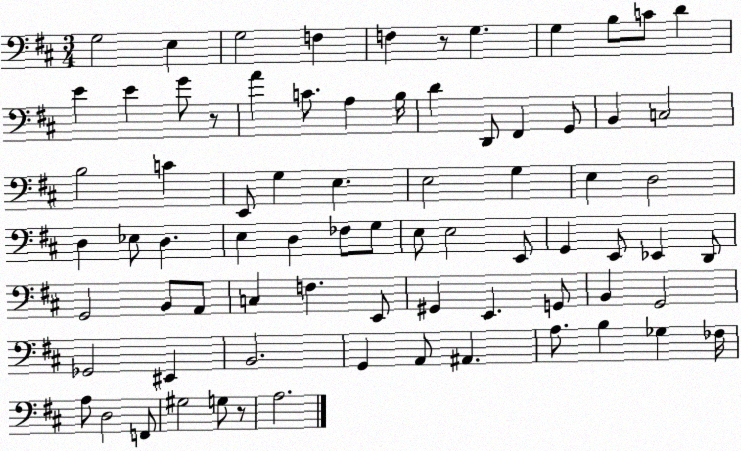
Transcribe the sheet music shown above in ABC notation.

X:1
T:
M:3/4
L:1/8
K:D clef=bass
G,4 E,2 | G,4 =F,2 | =F,2 z G,3 | G,2 B, =C D2 |
E2 E2 G z | A2 =C3/2 A,2 B,/2 | D2 D,, F,,2 G,, | B,,2 =C,4 |
B,4 =C2 | E,, G,2 E,3 | E,4 G,2 | E,2 D,4 |
D,2 _E, D,3 | E,2 D,2 _F, G, | E, E,4 E,, | G,,2 E,, _E,,2 D,, |
G,,4 B,, A,, | =C,2 =F,3 E,, | ^G,,2 E,,3 =G,, | B,,2 G,,4 |
_G,,4 ^E,,2 | B,,6 | G,,2 A,, ^A,,3 | A,3/2 B,2 _G,2 _F,/2 |
A, D,4 =F,, | ^G,4 =G, z | A,6 |]